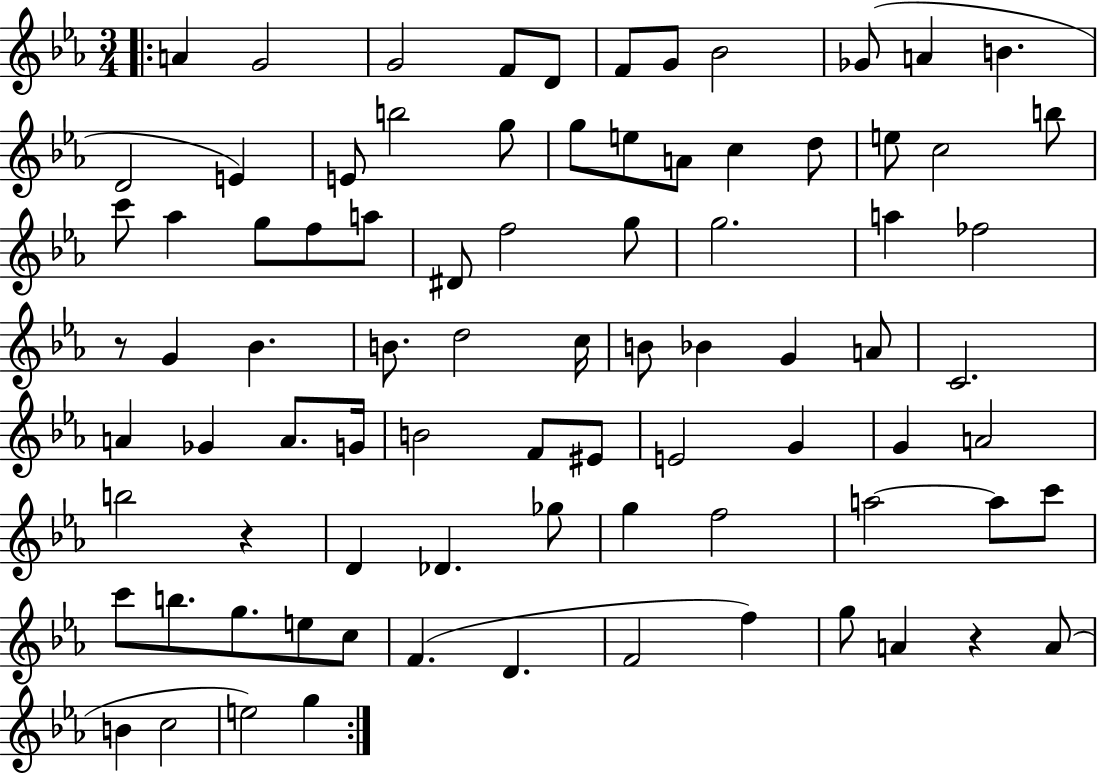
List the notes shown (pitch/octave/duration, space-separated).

A4/q G4/h G4/h F4/e D4/e F4/e G4/e Bb4/h Gb4/e A4/q B4/q. D4/h E4/q E4/e B5/h G5/e G5/e E5/e A4/e C5/q D5/e E5/e C5/h B5/e C6/e Ab5/q G5/e F5/e A5/e D#4/e F5/h G5/e G5/h. A5/q Fb5/h R/e G4/q Bb4/q. B4/e. D5/h C5/s B4/e Bb4/q G4/q A4/e C4/h. A4/q Gb4/q A4/e. G4/s B4/h F4/e E#4/e E4/h G4/q G4/q A4/h B5/h R/q D4/q Db4/q. Gb5/e G5/q F5/h A5/h A5/e C6/e C6/e B5/e. G5/e. E5/e C5/e F4/q. D4/q. F4/h F5/q G5/e A4/q R/q A4/e B4/q C5/h E5/h G5/q